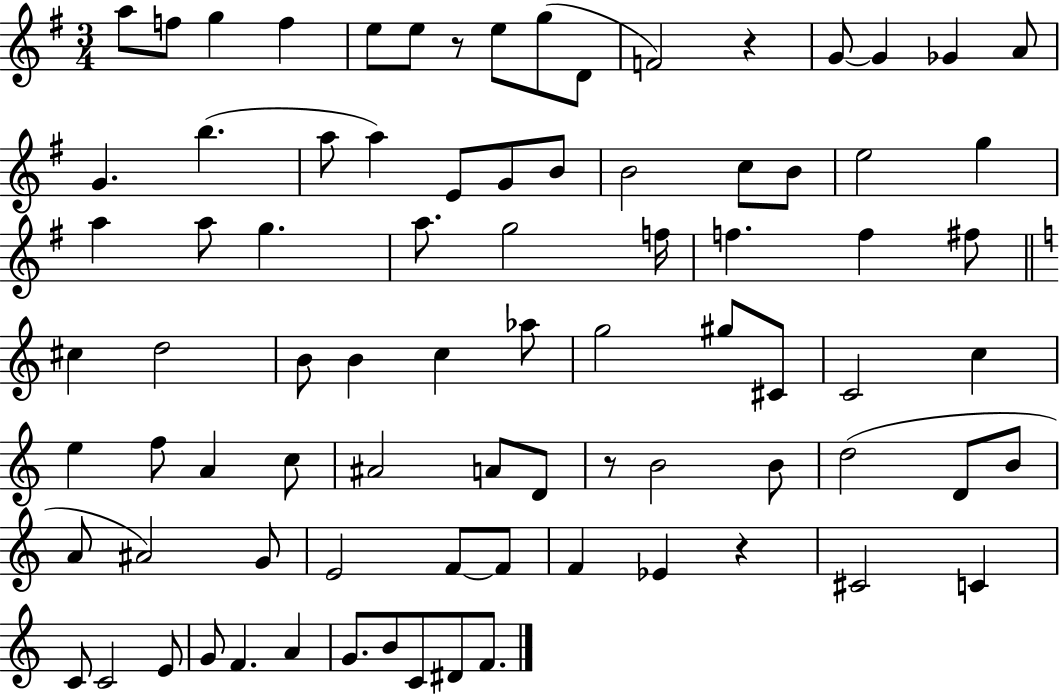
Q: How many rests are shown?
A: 4